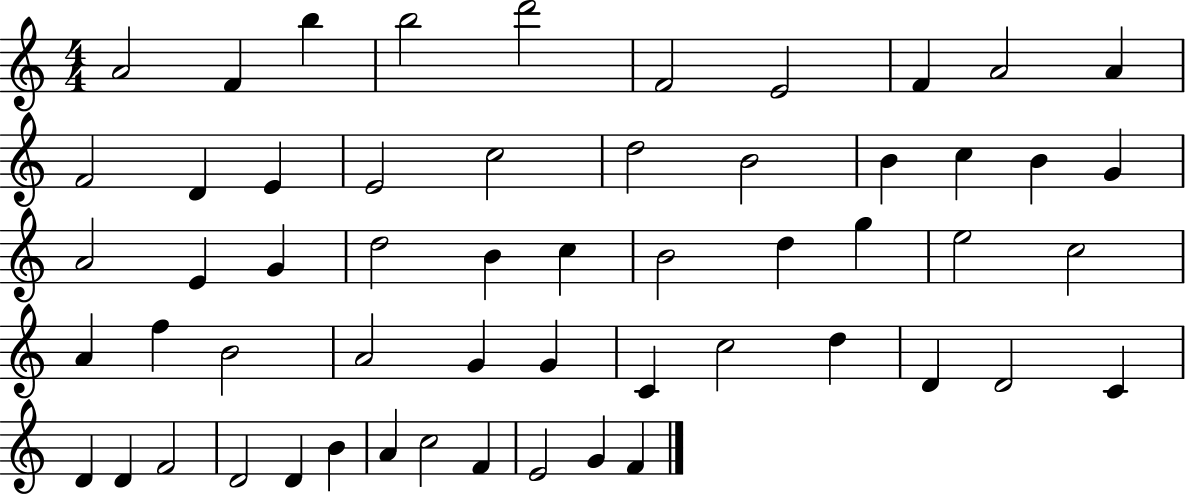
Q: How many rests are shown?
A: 0